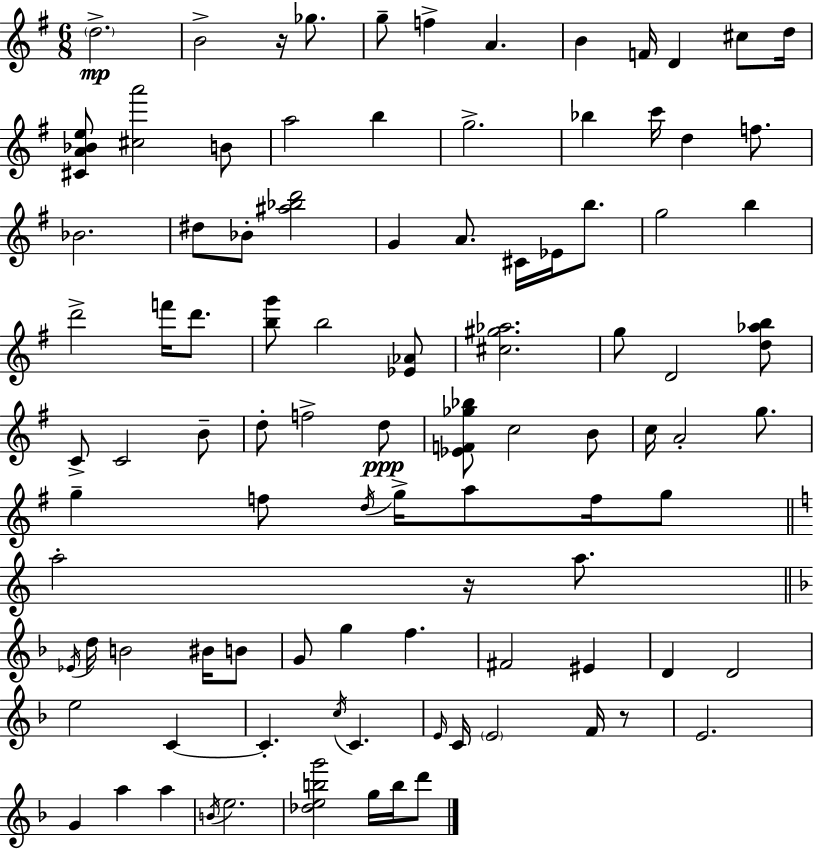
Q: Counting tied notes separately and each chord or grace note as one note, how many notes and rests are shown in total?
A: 97